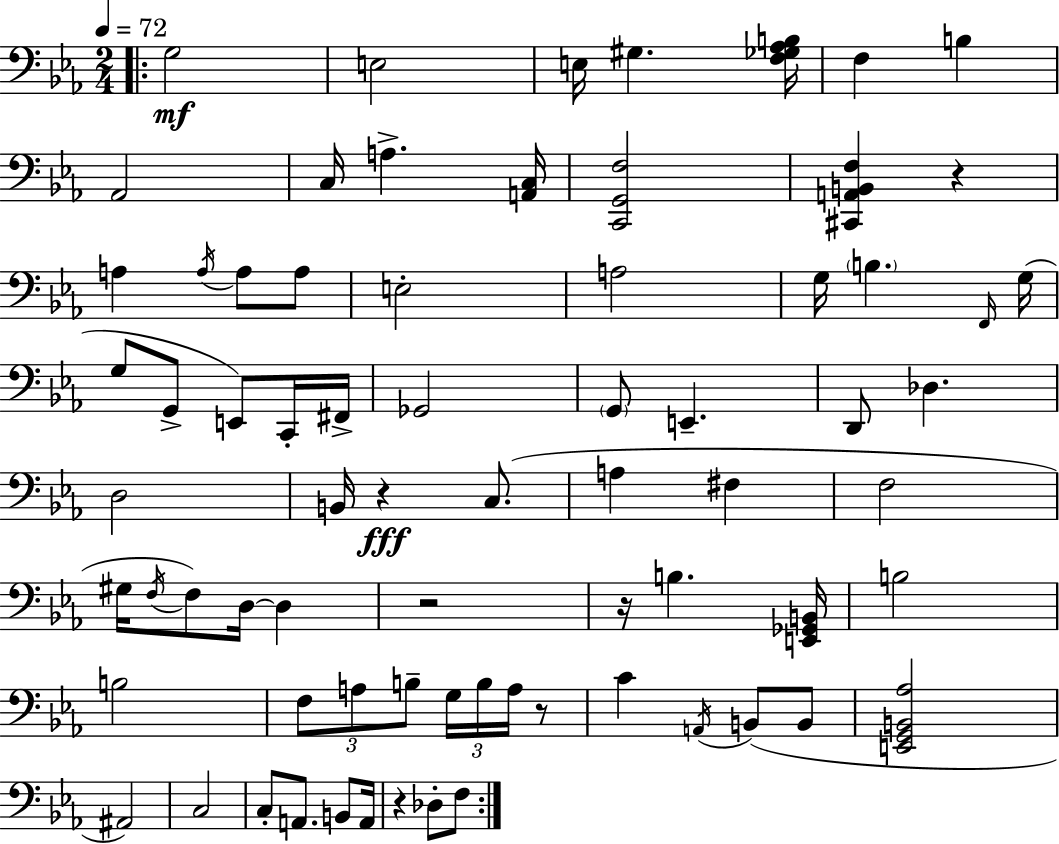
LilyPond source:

{
  \clef bass
  \numericTimeSignature
  \time 2/4
  \key ees \major
  \tempo 4 = 72
  \repeat volta 2 { \bar ".|:" g2\mf | e2 | e16 gis4. <f ges aes b>16 | f4 b4 | \break aes,2 | c16 a4.-> <a, c>16 | <c, g, f>2 | <cis, a, b, f>4 r4 | \break a4 \acciaccatura { a16 } a8 a8 | e2-. | a2 | g16 \parenthesize b4. \grace { f,16 }( g16 | \break g8 g,8-> e,8) c,16-. fis,16-> | ges,2 | \parenthesize g,8 e,4.-- | d,8 des4. | \break d2 | b,16 r4\fff c8.( | a4 fis4 | f2 | \break gis16 \acciaccatura { f16 }) f8 d16~ d4 | r2 | r16 b4. <e, ges, b,>16 | b2 | \break b2 | \tuplet 3/2 { f8 a8 b8-- } \tuplet 3/2 { g16 b16 a16 } r8 | c'4 \acciaccatura { a,16 }( b,8 b,8 | <e, g, b, aes>2 | \break ais,2) | c2 | c8-. a,8. b,8 a,16 | r4 des8-. f8 | \break }
}